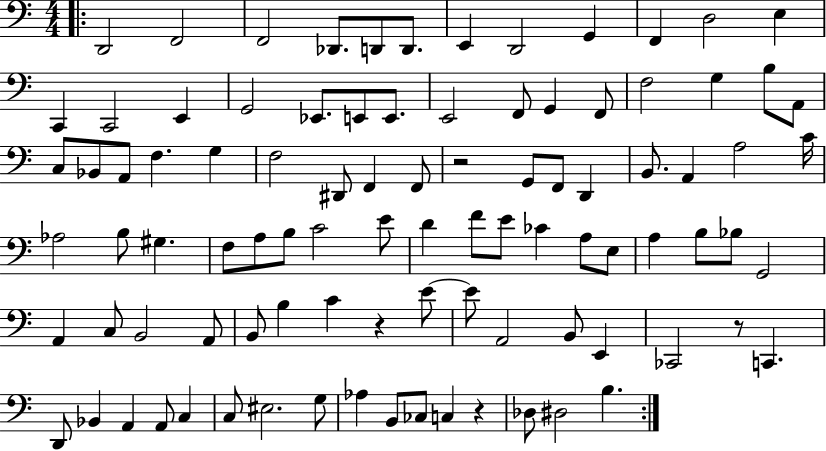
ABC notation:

X:1
T:
M:4/4
L:1/8
K:C clef=bass
|: D,,4 F,,4 | F,,4 _D,,3/2 =D,, =D,,3/2 | E,,2 D,,4 G,,2 | F,,2 D,4 E,2 |
C,,2 C,,4 E,,2 | G,,4 _E,,3/2 =E,, =E,,3/2 | E,,4 F,, G,,2 F,, | F,4 G,2 B, A,, |
C, _B,, A,, F,3 G,2 | F,4 ^D,, F,,2 F,, | z4 G,, F,, D,,2 | B,,3/2 A,,2 A,4 C/2 |
_A,4 B, ^G,3 | F, A, B, C4 E | D2 F E _C2 A, E, | A,2 B, _B, G,,4 |
A,,2 C, B,,4 A,, | B,, B,2 C2 z2 E- | E A,,4 B,, E,,2 | _C,,4 z =C,,3 |
D,, _B,,2 A,,2 A,, C,2 | C, ^E,6 G, | _A,2 B,, _C, =C,2 z2 | _D, ^D,4 B,3 :|